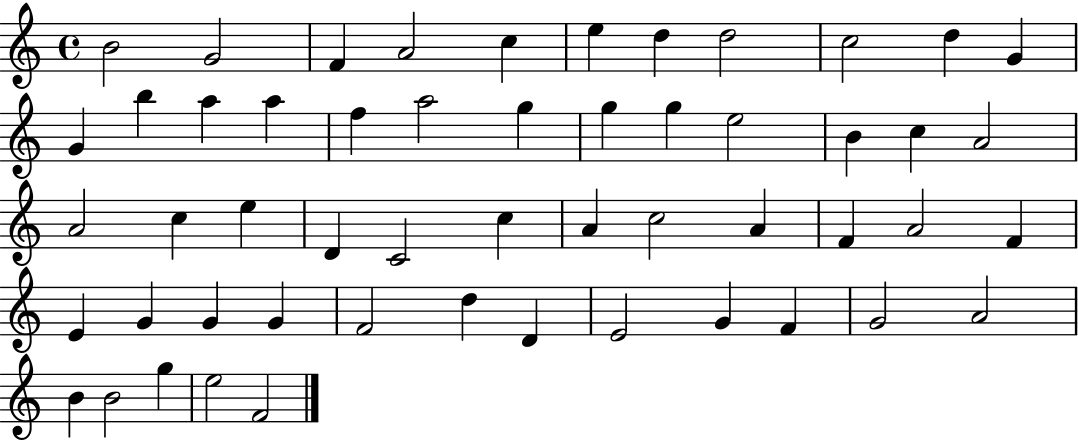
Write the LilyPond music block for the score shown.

{
  \clef treble
  \time 4/4
  \defaultTimeSignature
  \key c \major
  b'2 g'2 | f'4 a'2 c''4 | e''4 d''4 d''2 | c''2 d''4 g'4 | \break g'4 b''4 a''4 a''4 | f''4 a''2 g''4 | g''4 g''4 e''2 | b'4 c''4 a'2 | \break a'2 c''4 e''4 | d'4 c'2 c''4 | a'4 c''2 a'4 | f'4 a'2 f'4 | \break e'4 g'4 g'4 g'4 | f'2 d''4 d'4 | e'2 g'4 f'4 | g'2 a'2 | \break b'4 b'2 g''4 | e''2 f'2 | \bar "|."
}